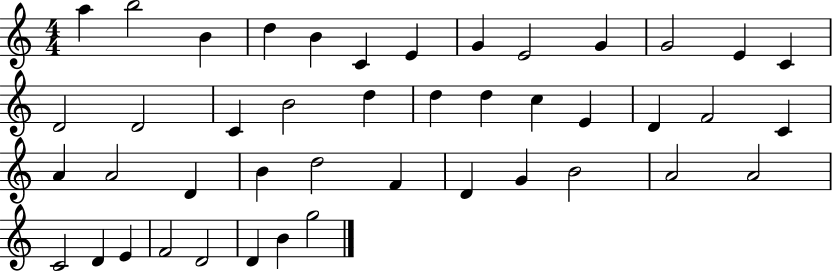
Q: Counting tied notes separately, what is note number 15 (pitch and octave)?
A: D4